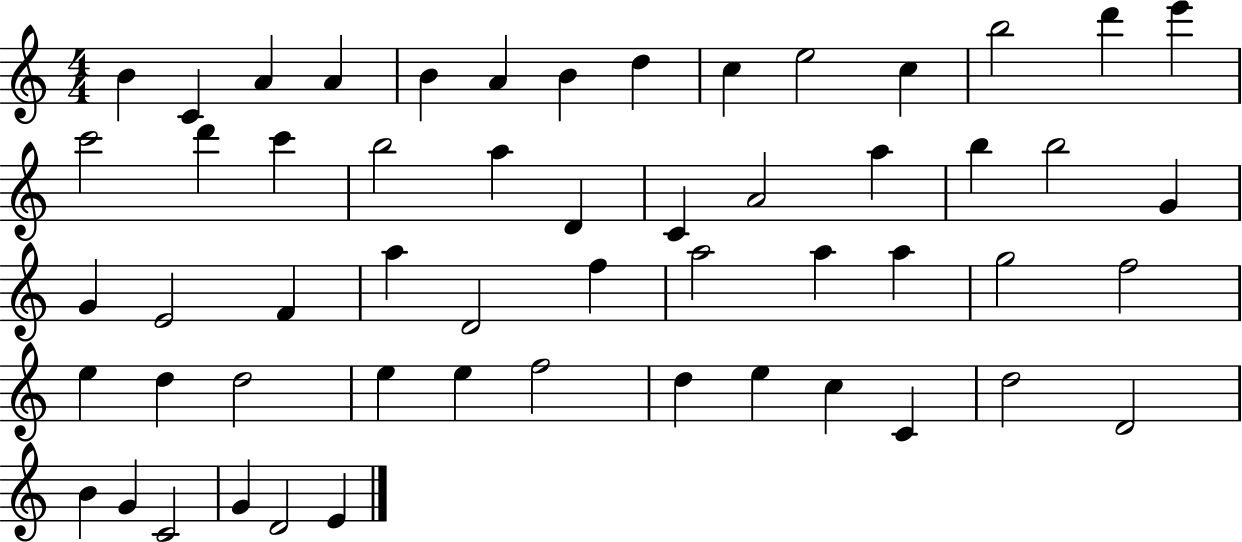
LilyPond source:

{
  \clef treble
  \numericTimeSignature
  \time 4/4
  \key c \major
  b'4 c'4 a'4 a'4 | b'4 a'4 b'4 d''4 | c''4 e''2 c''4 | b''2 d'''4 e'''4 | \break c'''2 d'''4 c'''4 | b''2 a''4 d'4 | c'4 a'2 a''4 | b''4 b''2 g'4 | \break g'4 e'2 f'4 | a''4 d'2 f''4 | a''2 a''4 a''4 | g''2 f''2 | \break e''4 d''4 d''2 | e''4 e''4 f''2 | d''4 e''4 c''4 c'4 | d''2 d'2 | \break b'4 g'4 c'2 | g'4 d'2 e'4 | \bar "|."
}